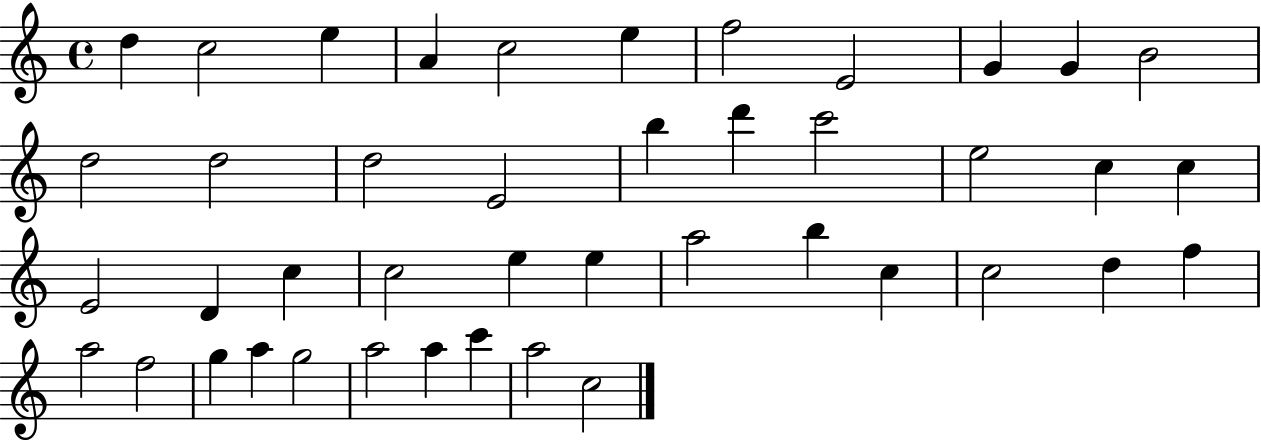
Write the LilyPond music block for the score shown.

{
  \clef treble
  \time 4/4
  \defaultTimeSignature
  \key c \major
  d''4 c''2 e''4 | a'4 c''2 e''4 | f''2 e'2 | g'4 g'4 b'2 | \break d''2 d''2 | d''2 e'2 | b''4 d'''4 c'''2 | e''2 c''4 c''4 | \break e'2 d'4 c''4 | c''2 e''4 e''4 | a''2 b''4 c''4 | c''2 d''4 f''4 | \break a''2 f''2 | g''4 a''4 g''2 | a''2 a''4 c'''4 | a''2 c''2 | \break \bar "|."
}